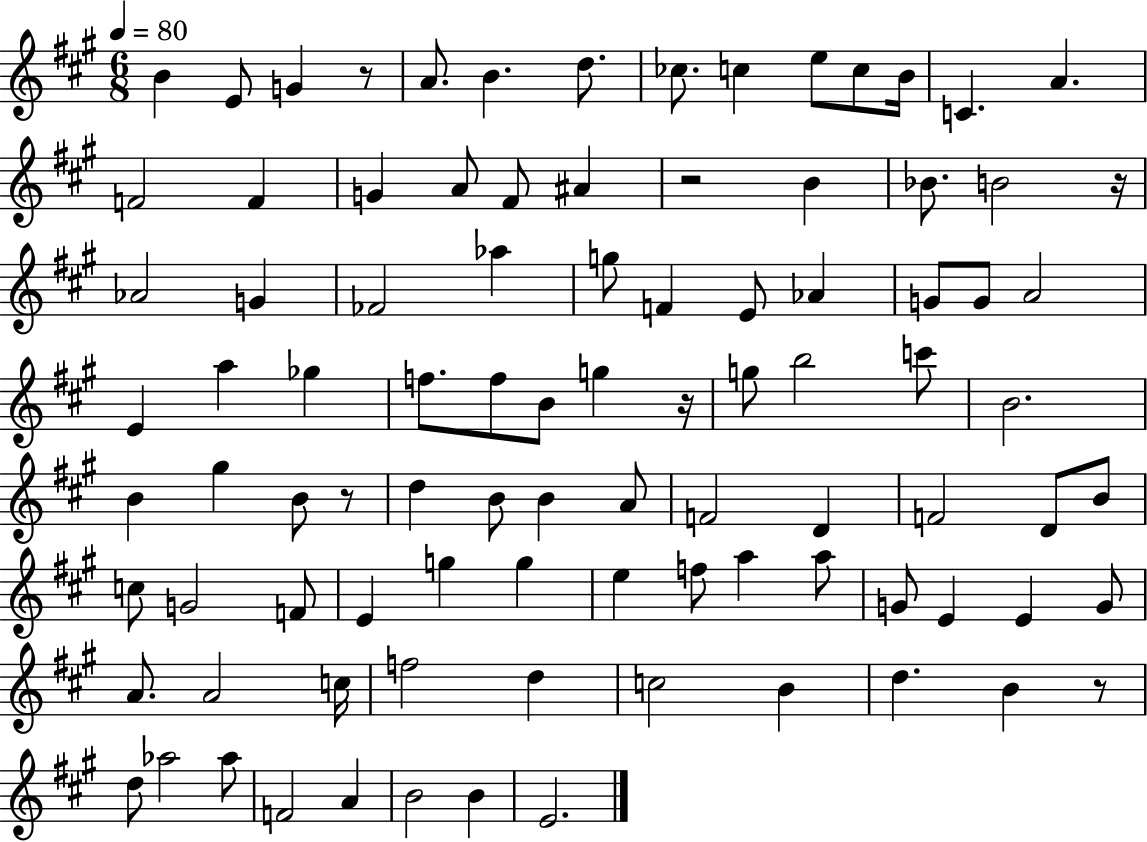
B4/q E4/e G4/q R/e A4/e. B4/q. D5/e. Cb5/e. C5/q E5/e C5/e B4/s C4/q. A4/q. F4/h F4/q G4/q A4/e F#4/e A#4/q R/h B4/q Bb4/e. B4/h R/s Ab4/h G4/q Fb4/h Ab5/q G5/e F4/q E4/e Ab4/q G4/e G4/e A4/h E4/q A5/q Gb5/q F5/e. F5/e B4/e G5/q R/s G5/e B5/h C6/e B4/h. B4/q G#5/q B4/e R/e D5/q B4/e B4/q A4/e F4/h D4/q F4/h D4/e B4/e C5/e G4/h F4/e E4/q G5/q G5/q E5/q F5/e A5/q A5/e G4/e E4/q E4/q G4/e A4/e. A4/h C5/s F5/h D5/q C5/h B4/q D5/q. B4/q R/e D5/e Ab5/h Ab5/e F4/h A4/q B4/h B4/q E4/h.